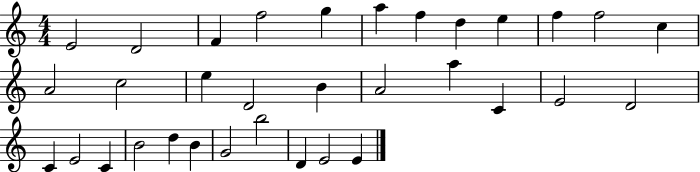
{
  \clef treble
  \numericTimeSignature
  \time 4/4
  \key c \major
  e'2 d'2 | f'4 f''2 g''4 | a''4 f''4 d''4 e''4 | f''4 f''2 c''4 | \break a'2 c''2 | e''4 d'2 b'4 | a'2 a''4 c'4 | e'2 d'2 | \break c'4 e'2 c'4 | b'2 d''4 b'4 | g'2 b''2 | d'4 e'2 e'4 | \break \bar "|."
}